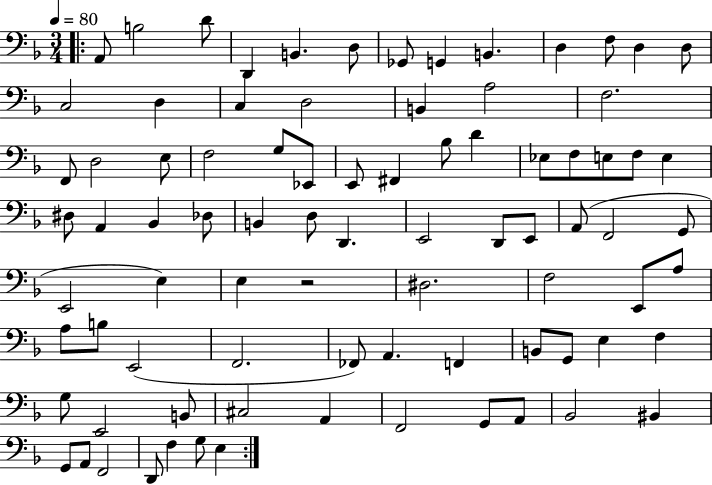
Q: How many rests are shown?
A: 1